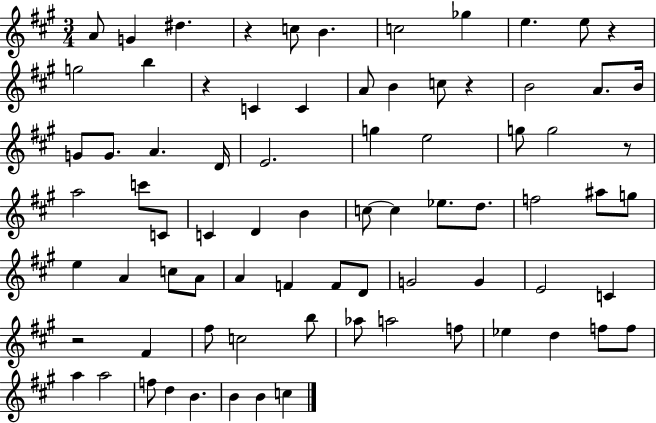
{
  \clef treble
  \numericTimeSignature
  \time 3/4
  \key a \major
  a'8 g'4 dis''4. | r4 c''8 b'4. | c''2 ges''4 | e''4. e''8 r4 | \break g''2 b''4 | r4 c'4 c'4 | a'8 b'4 c''8 r4 | b'2 a'8. b'16 | \break g'8 g'8. a'4. d'16 | e'2. | g''4 e''2 | g''8 g''2 r8 | \break a''2 c'''8 c'8 | c'4 d'4 b'4 | c''8~ c''4 ees''8. d''8. | f''2 ais''8 g''8 | \break e''4 a'4 c''8 a'8 | a'4 f'4 f'8 d'8 | g'2 g'4 | e'2 c'4 | \break r2 fis'4 | fis''8 c''2 b''8 | aes''8 a''2 f''8 | ees''4 d''4 f''8 f''8 | \break a''4 a''2 | f''8 d''4 b'4. | b'4 b'4 c''4 | \bar "|."
}